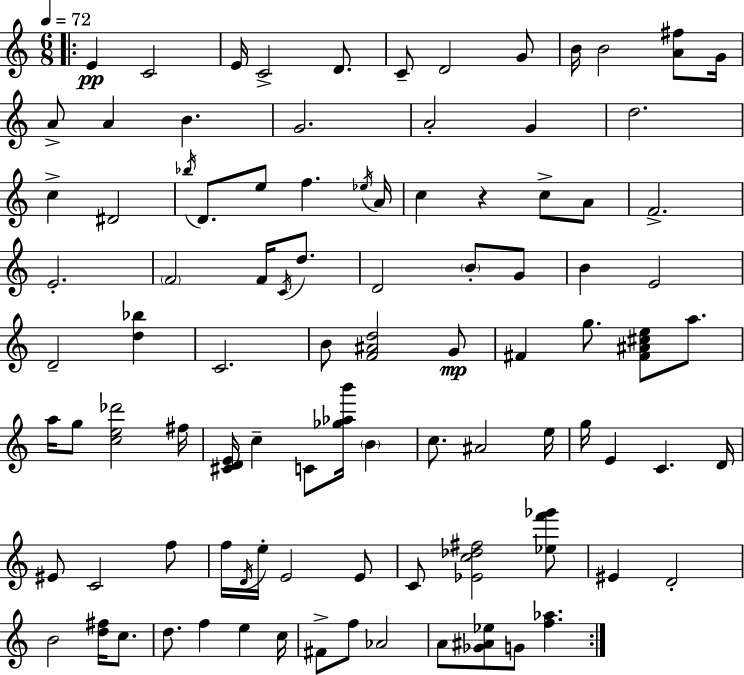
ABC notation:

X:1
T:
M:6/8
L:1/8
Q:1/4=72
K:Am
|: !pp!E2 C4 | E/2 !accent!C4 D3/2 | !tenuto!C D4 G | B/2 B4 [A^f] G/2 |
!accent!A A2 B3 | G6 | .A4 G2 | d6 |
!accent!c2 ^D4 | {/_b/2} D3/2 e f3 {/_e/2} A/2 | c2 z2 !accent!c A | !accent!F6 |
.E6 | F4 F/2 {/C/2} d3/2 | D4 .B G | B2 E4 |
!tenuto!D4 [d_b]2 | C6 | B [F^Ad]4 !mp!G | ^F2 g3/2 [^F^A^ce] =a3/2 |
a/2 g [ce_d']4 ^f/2 | [^CDE]/2 !tenuto!=c2 =C [_g_ab']/2 B2 | c3/2 ^A4 e/2 | g/2 E2 C3 D/2 |
^E C4 f | f/2 {/D/2} .e/2 E4 E | C [_Ec_d^f]4 [_e=f'_g'] | ^E2 .D4 |
B4 [d^f]/2 c3/2 | d3/2 f2 e2 c/2 | !accent!^F =f _A4 | A [_G^A_e] =G [f_a]3 :|